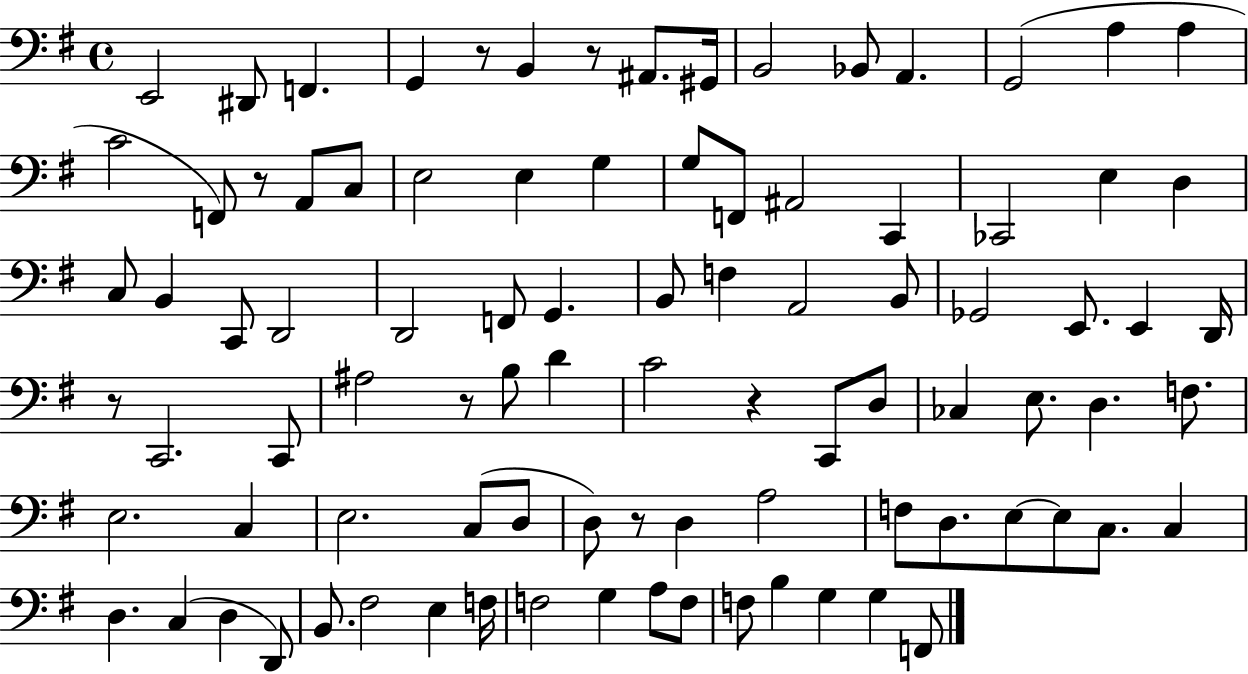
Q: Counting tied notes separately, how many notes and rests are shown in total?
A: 92